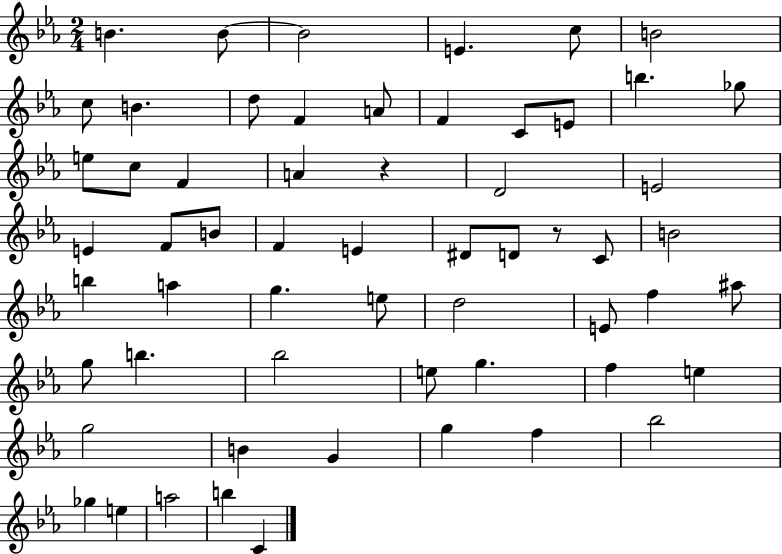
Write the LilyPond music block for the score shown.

{
  \clef treble
  \numericTimeSignature
  \time 2/4
  \key ees \major
  b'4. b'8~ | b'2 | e'4. c''8 | b'2 | \break c''8 b'4. | d''8 f'4 a'8 | f'4 c'8 e'8 | b''4. ges''8 | \break e''8 c''8 f'4 | a'4 r4 | d'2 | e'2 | \break e'4 f'8 b'8 | f'4 e'4 | dis'8 d'8 r8 c'8 | b'2 | \break b''4 a''4 | g''4. e''8 | d''2 | e'8 f''4 ais''8 | \break g''8 b''4. | bes''2 | e''8 g''4. | f''4 e''4 | \break g''2 | b'4 g'4 | g''4 f''4 | bes''2 | \break ges''4 e''4 | a''2 | b''4 c'4 | \bar "|."
}